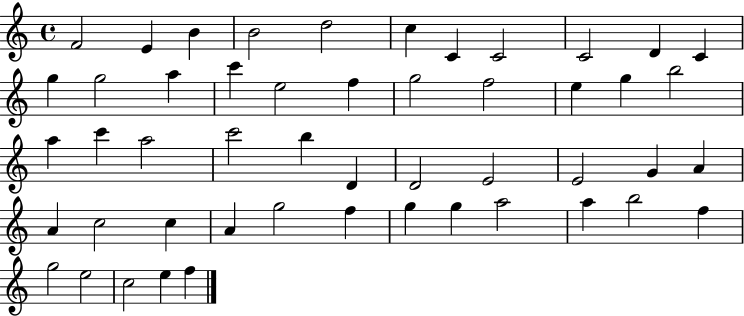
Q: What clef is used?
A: treble